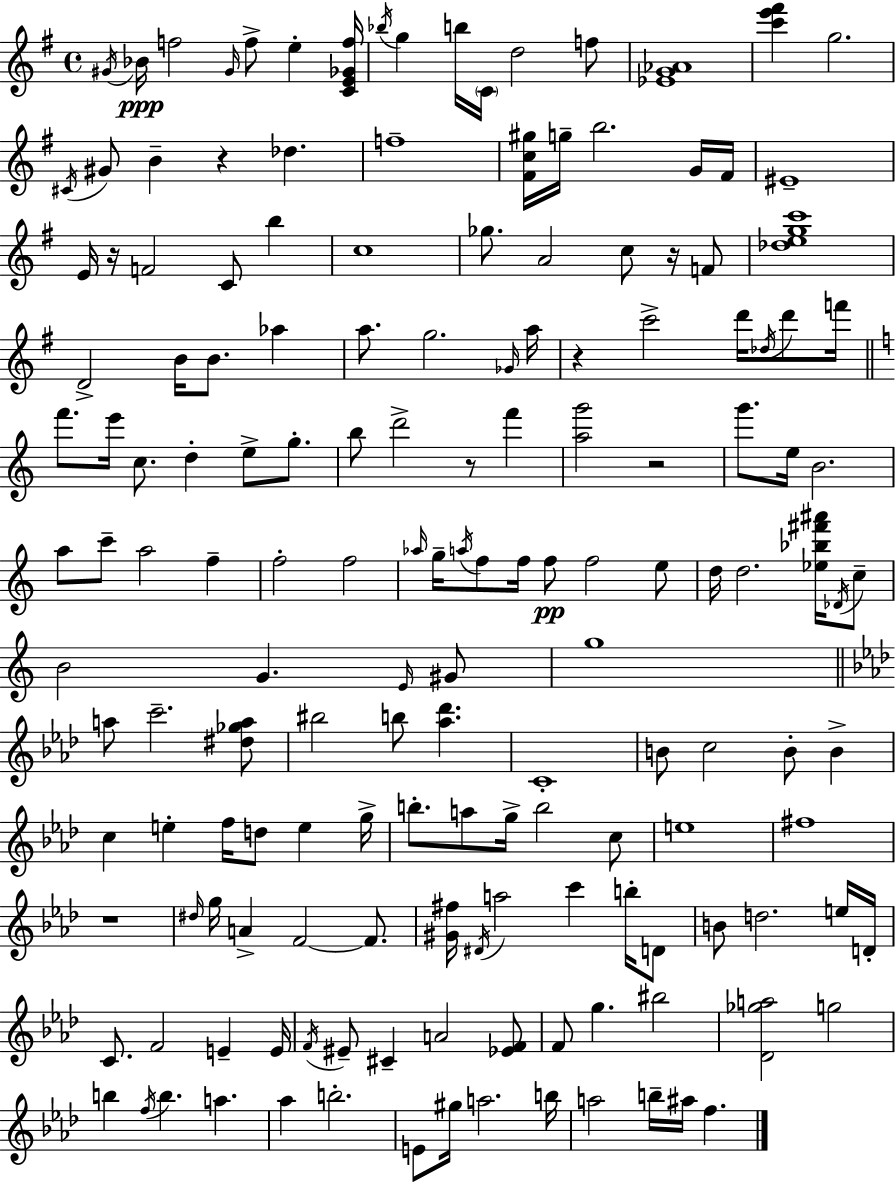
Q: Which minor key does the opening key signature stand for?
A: E minor